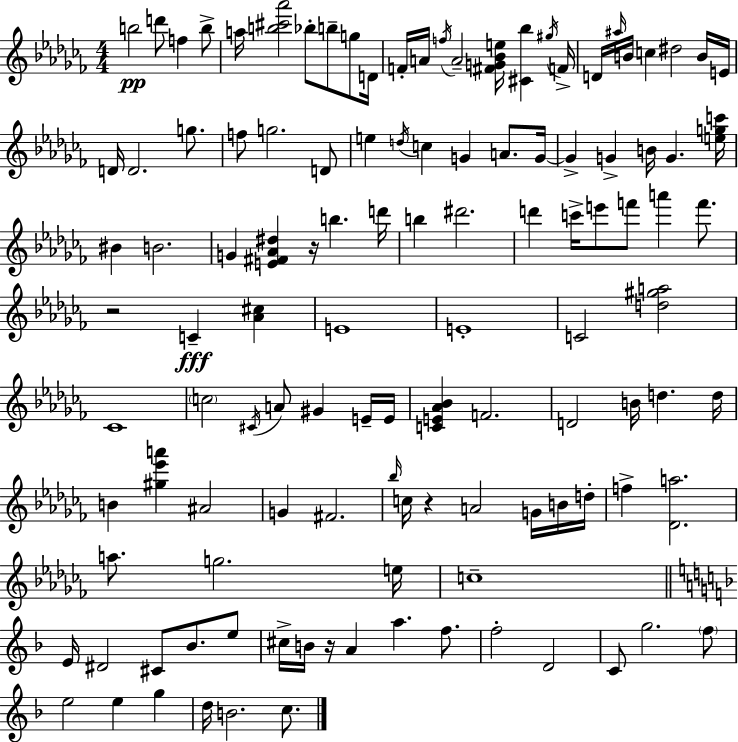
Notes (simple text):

B5/h D6/e F5/q B5/e A5/s [B5,C#6,Ab6]/h Bb5/e B5/e G5/e D4/s F4/s A4/s {F5/s} A4/h [F#4,G4,Bb4,E5]/s [C#4,Bb5]/q {G#5/s} F4/s D4/s {A#5/s} B4/s C5/q D#5/h B4/s E4/s D4/s D4/h. G5/e. F5/e G5/h. D4/e E5/q {D5/s} C5/q G4/q A4/e. G4/s G4/q G4/q B4/s G4/q. [E5,G5,C6]/s B#4/q B4/h. G4/q [E4,F#4,Ab4,D#5]/q R/s B5/q. D6/s B5/q D#6/h. D6/q C6/s E6/e F6/e A6/q F6/e. R/h C4/q [Ab4,C#5]/q E4/w E4/w C4/h [D5,G#5,A5]/h Cb4/w C5/h {C#4/s} A4/e G#4/q E4/s E4/s [C4,E4,Ab4,Bb4]/q F4/h. D4/h B4/s D5/q. D5/s B4/q [G#5,Eb6,A6]/q A#4/h G4/q F#4/h. {Bb5/s} C5/s R/q A4/h G4/s B4/s D5/s F5/q [Db4,A5]/h. A5/e. G5/h. E5/s C5/w E4/s D#4/h C#4/e Bb4/e. E5/e C#5/s B4/s R/s A4/q A5/q. F5/e. F5/h D4/h C4/e G5/h. F5/e E5/h E5/q G5/q D5/s B4/h. C5/e.